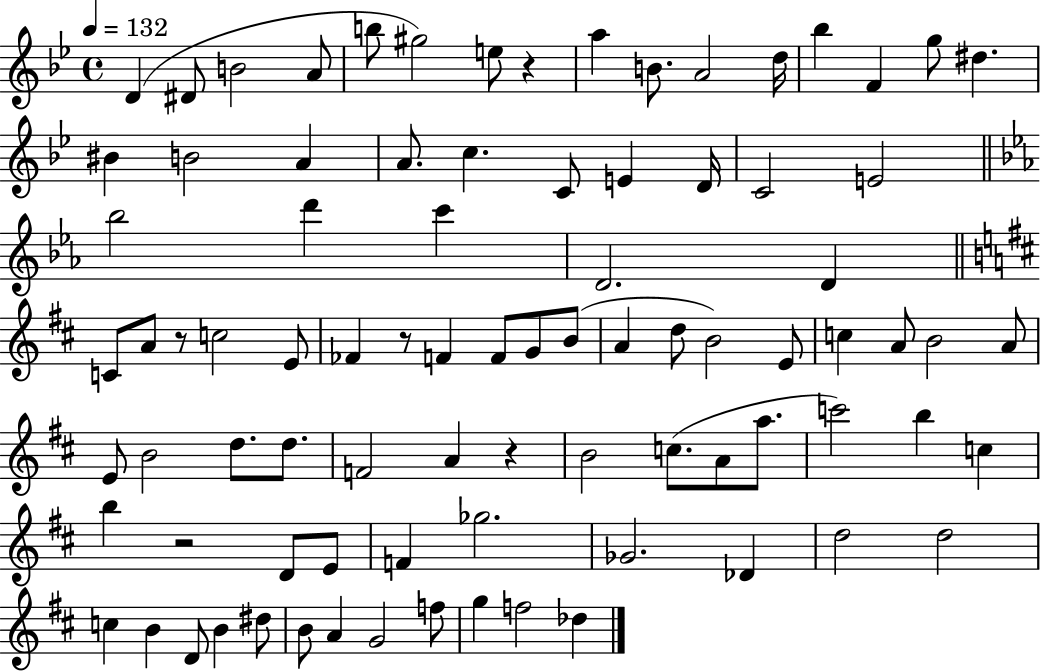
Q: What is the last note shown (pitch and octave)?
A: Db5